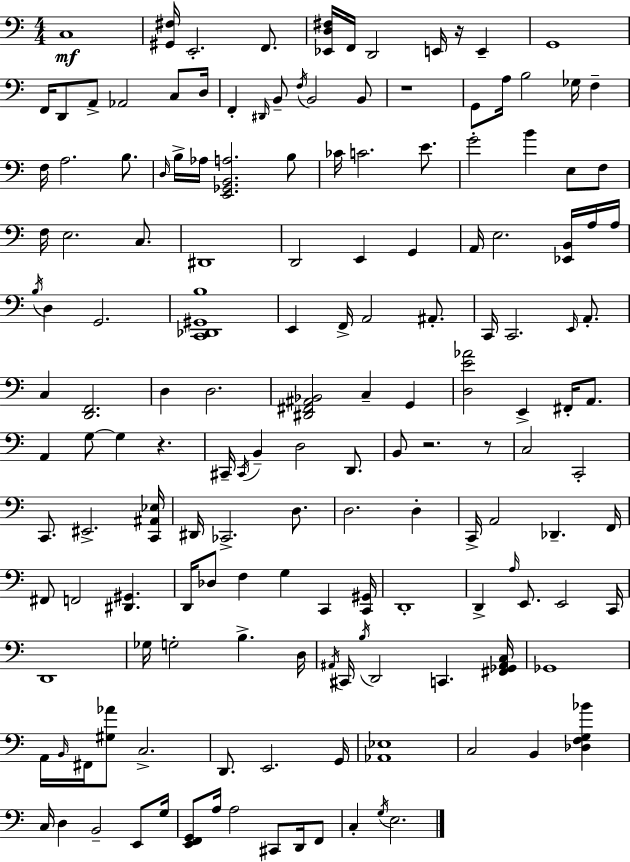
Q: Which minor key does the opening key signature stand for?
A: A minor